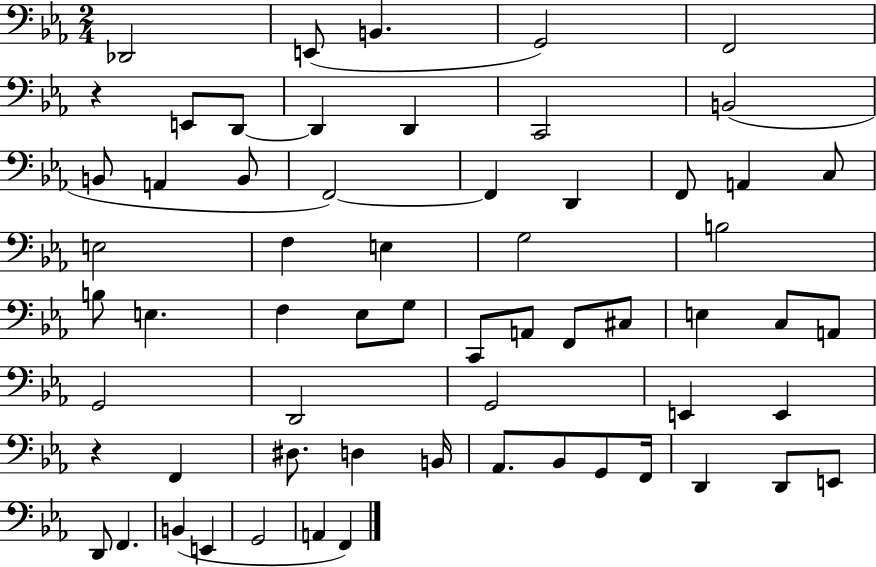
X:1
T:
M:2/4
L:1/8
K:Eb clef=bass
_D,,4 | (=E,, =B,,3 | G,,4) | F,,4 |
z2 =E,, D,,- | D,,2 D,,2 | C,,4 | (=B,,4 |
=B,, =A,,2 =B,, | F,,4-) | F,,2 D,,2 | F,, =A,,2 C, |
=E,4 | F,2 =E,2 | G,4 | =B,4 |
=B, =E,3 | F,2 E, G, | C,, =A,, F,, ^C, | =E,2 C, =A,, |
G,,4 | D,,4 | G,,4 | =E,,2 =E,,2 |
z2 F,,2 | ^D,3/2 =D,2 =B,,/2 | A,,3/2 B,, G,, F,,/2 | D,,2 D,, =E,, |
D,, F,,3 | (=B,,2 =E,,2 | G,,4 | =A,,2 F,,2) |]